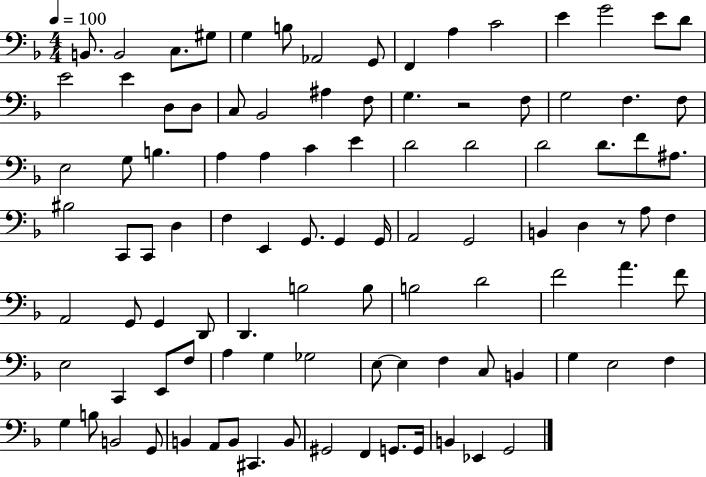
B2/e. B2/h C3/e. G#3/e G3/q B3/e Ab2/h G2/e F2/q A3/q C4/h E4/q G4/h E4/e D4/e E4/h E4/q D3/e D3/e C3/e Bb2/h A#3/q F3/e G3/q. R/h F3/e G3/h F3/q. F3/e E3/h G3/e B3/q. A3/q A3/q C4/q E4/q D4/h D4/h D4/h D4/e. F4/e A#3/e. B#3/h C2/e C2/e D3/q F3/q E2/q G2/e. G2/q G2/s A2/h G2/h B2/q D3/q R/e A3/e F3/q A2/h G2/e G2/q D2/e D2/q. B3/h B3/e B3/h D4/h F4/h A4/q. F4/e E3/h C2/q E2/e F3/e A3/q G3/q Gb3/h E3/e E3/q F3/q C3/e B2/q G3/q E3/h F3/q G3/q B3/e B2/h G2/e B2/q A2/e B2/e C#2/q. B2/e G#2/h F2/q G2/e. G2/s B2/q Eb2/q G2/h